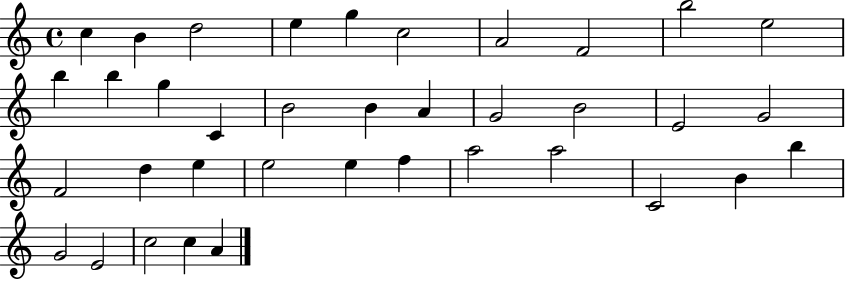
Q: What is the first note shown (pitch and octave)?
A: C5